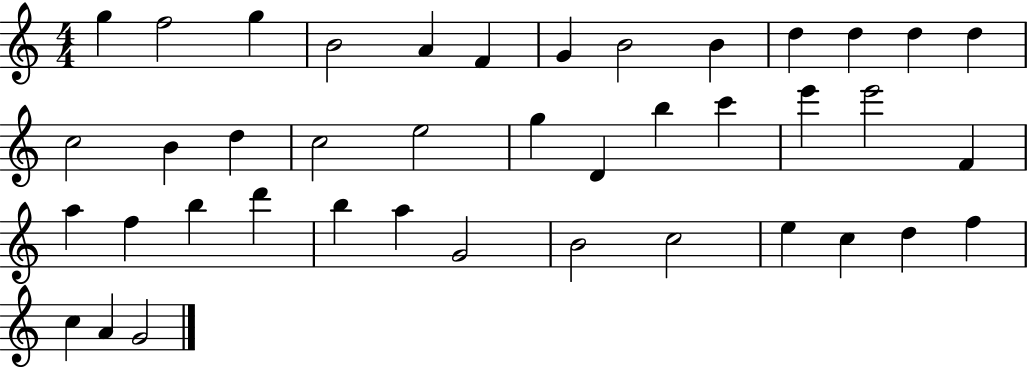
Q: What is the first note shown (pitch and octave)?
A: G5